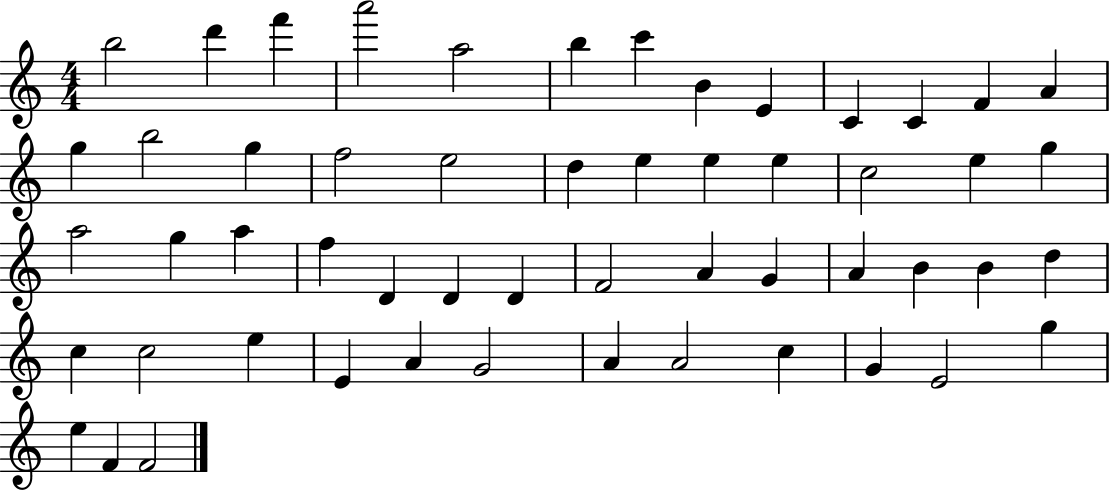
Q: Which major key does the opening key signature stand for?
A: C major